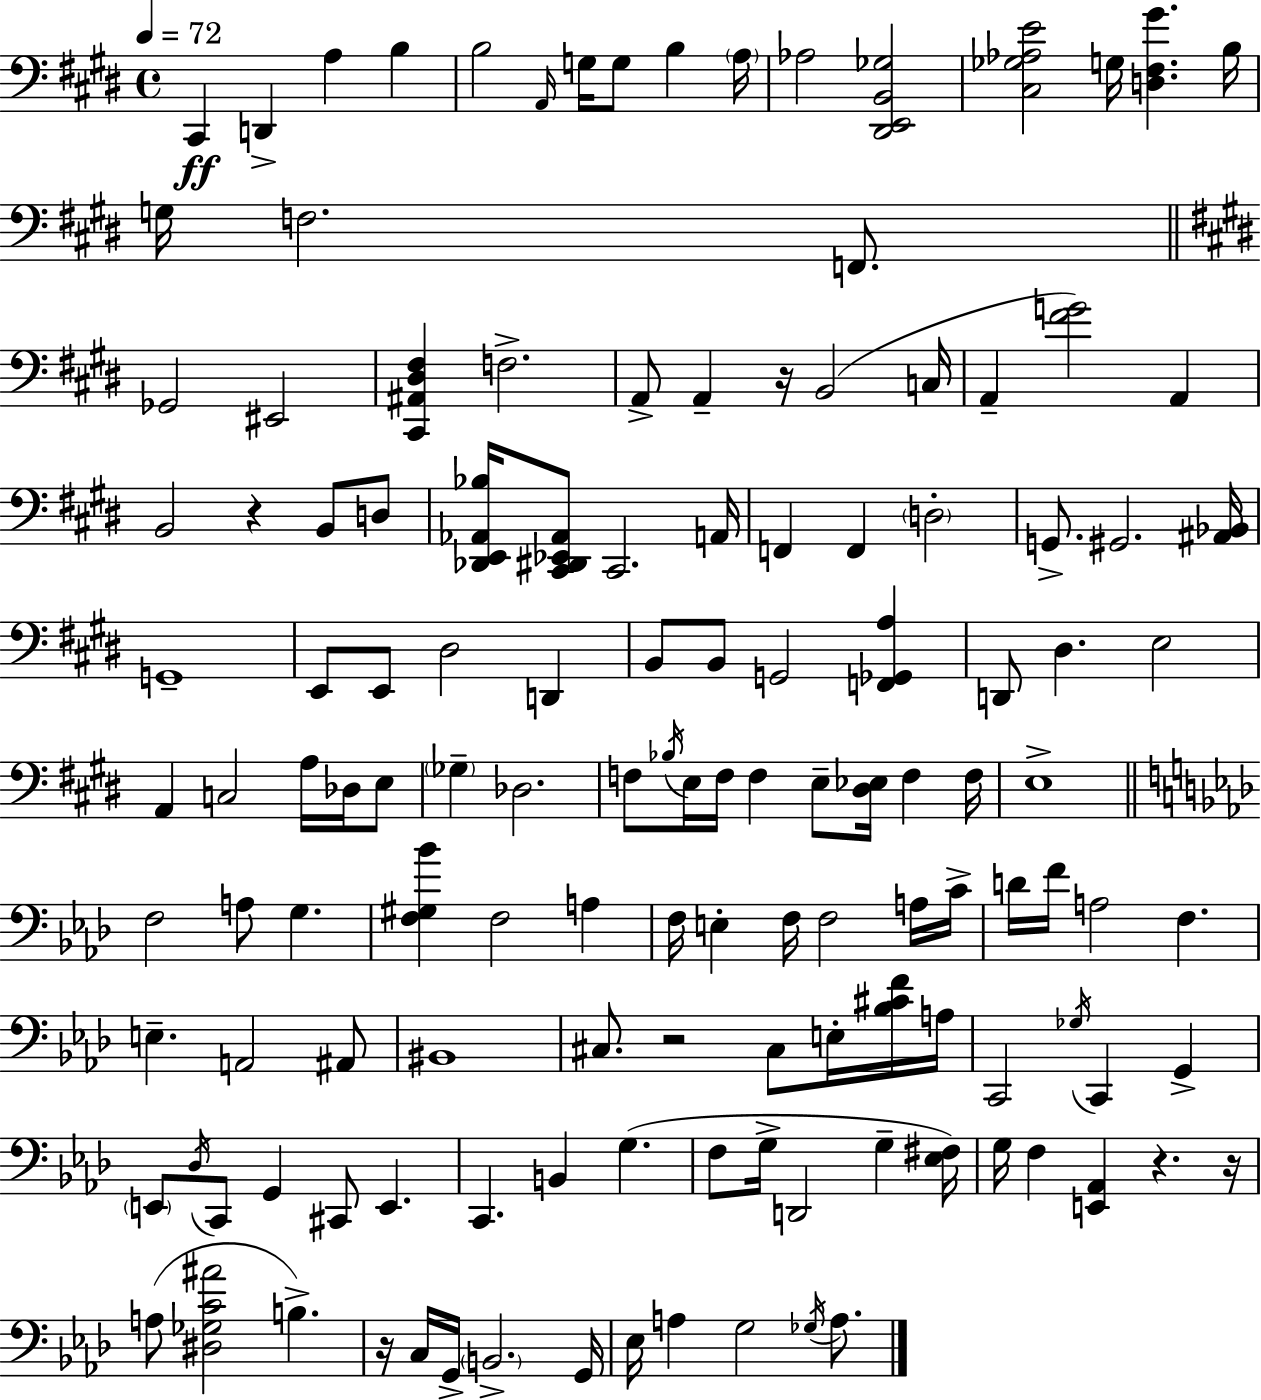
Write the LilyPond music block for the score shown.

{
  \clef bass
  \time 4/4
  \defaultTimeSignature
  \key e \major
  \tempo 4 = 72
  cis,4\ff d,4-> a4 b4 | b2 \grace { a,16 } g16 g8 b4 \parenthesize a16 | aes2 <dis, e, b, ges>2 | <cis ges aes e'>2 g16 <d fis gis'>4. b16 | \break g16 f2. f,8. | \bar "||" \break \key e \major ges,2 eis,2 | <cis, ais, dis fis>4 f2.-> | a,8-> a,4-- r16 b,2( c16 | a,4-- <fis' g'>2) a,4 | \break b,2 r4 b,8 d8 | <des, e, aes, bes>16 <cis, dis, ees, aes,>8 cis,2. a,16 | f,4 f,4 \parenthesize d2-. | g,8.-> gis,2. <ais, bes,>16 | \break g,1-- | e,8 e,8 dis2 d,4 | b,8 b,8 g,2 <f, ges, a>4 | d,8 dis4. e2 | \break a,4 c2 a16 des16 e8 | \parenthesize ges4-- des2. | f8 \acciaccatura { bes16 } e16 f16 f4 e8-- <dis ees>16 f4 f16 | e1-> | \break \bar "||" \break \key aes \major f2 a8 g4. | <f gis bes'>4 f2 a4 | f16 e4-. f16 f2 a16 c'16-> | d'16 f'16 a2 f4. | \break e4.-- a,2 ais,8 | bis,1 | cis8. r2 cis8 e16-. <bes cis' f'>16 a16 | c,2 \acciaccatura { ges16 } c,4 g,4-> | \break \parenthesize e,8 \acciaccatura { des16 } c,8 g,4 cis,8 e,4. | c,4. b,4 g4.( | f8 g16-> d,2 g4-- <ees fis>16) | g16 f4 <e, aes,>4 r4. r16 | \break a8( <dis ges c' ais'>2 b4.->) | r16 c16 g,16-> \parenthesize b,2.-> g,16 | ees16 a4 g2 \acciaccatura { ges16 } a8. | \bar "|."
}